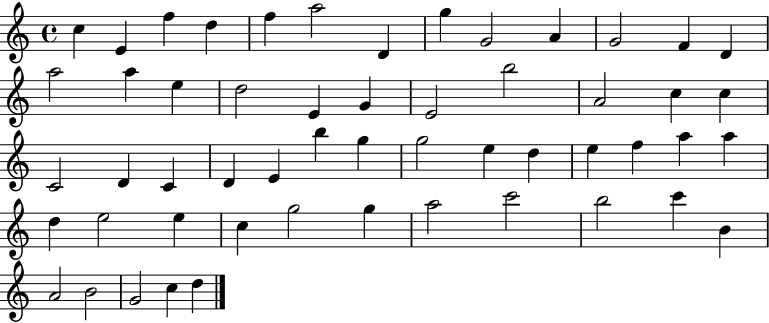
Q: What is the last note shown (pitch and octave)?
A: D5